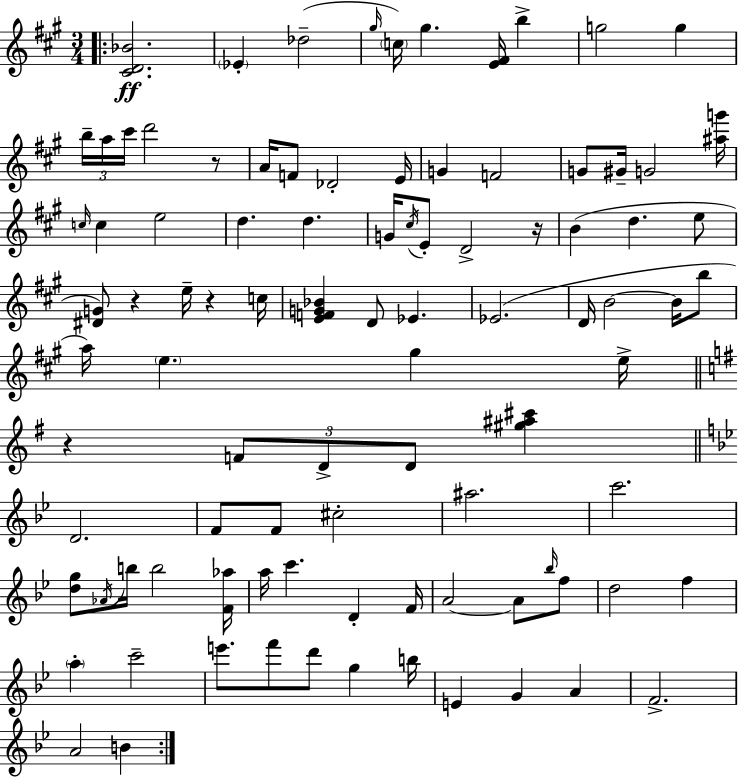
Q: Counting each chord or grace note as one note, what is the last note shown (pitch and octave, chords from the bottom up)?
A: B4